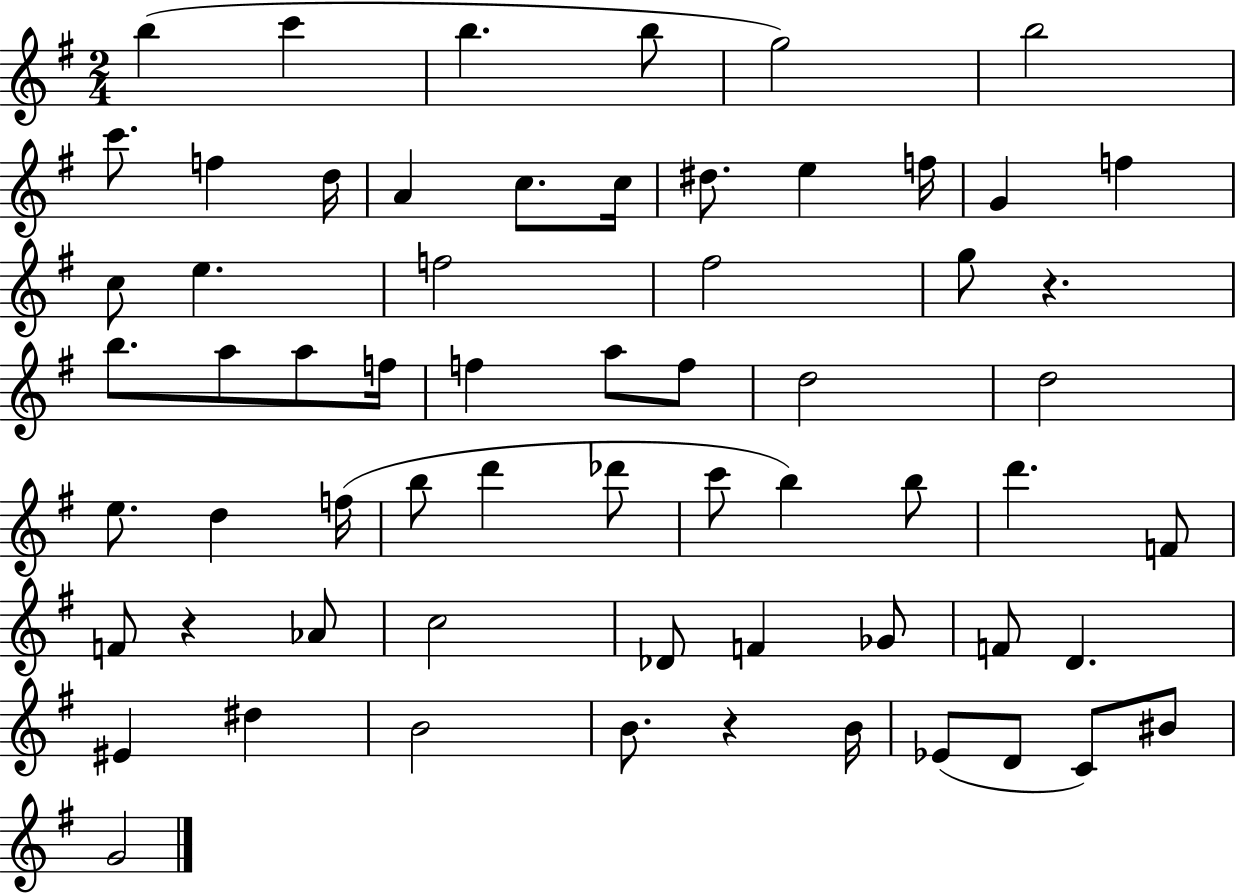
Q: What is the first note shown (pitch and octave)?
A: B5